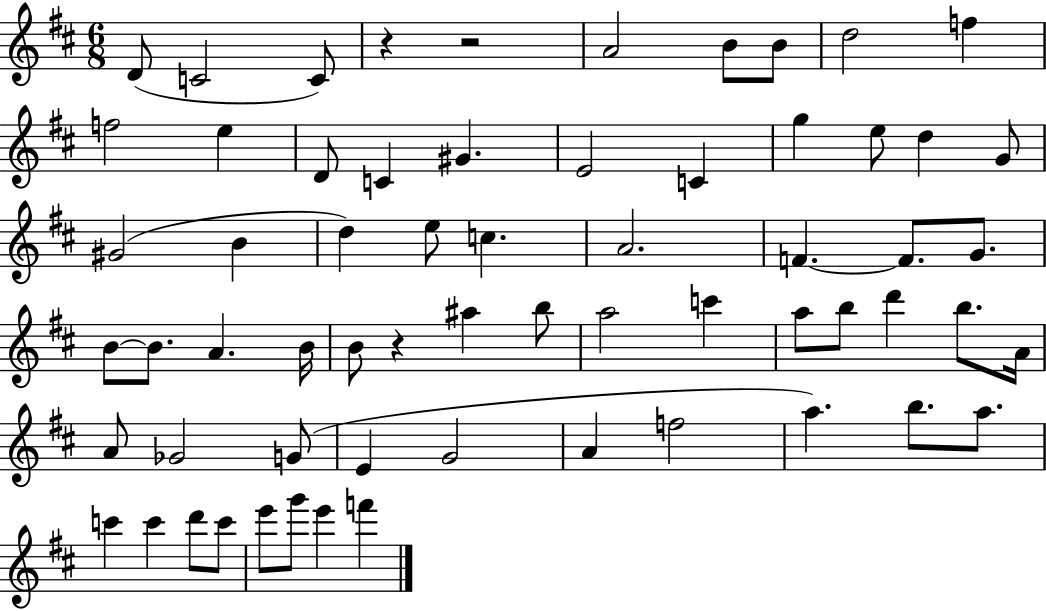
D4/e C4/h C4/e R/q R/h A4/h B4/e B4/e D5/h F5/q F5/h E5/q D4/e C4/q G#4/q. E4/h C4/q G5/q E5/e D5/q G4/e G#4/h B4/q D5/q E5/e C5/q. A4/h. F4/q. F4/e. G4/e. B4/e B4/e. A4/q. B4/s B4/e R/q A#5/q B5/e A5/h C6/q A5/e B5/e D6/q B5/e. A4/s A4/e Gb4/h G4/e E4/q G4/h A4/q F5/h A5/q. B5/e. A5/e. C6/q C6/q D6/e C6/e E6/e G6/e E6/q F6/q